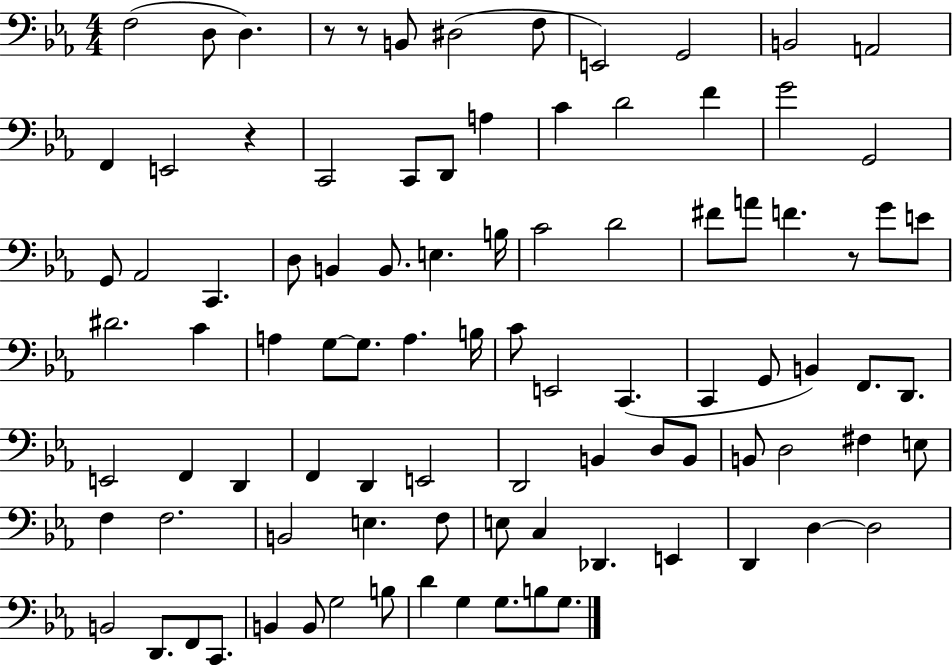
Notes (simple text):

F3/h D3/e D3/q. R/e R/e B2/e D#3/h F3/e E2/h G2/h B2/h A2/h F2/q E2/h R/q C2/h C2/e D2/e A3/q C4/q D4/h F4/q G4/h G2/h G2/e Ab2/h C2/q. D3/e B2/q B2/e. E3/q. B3/s C4/h D4/h F#4/e A4/e F4/q. R/e G4/e E4/e D#4/h. C4/q A3/q G3/e G3/e. A3/q. B3/s C4/e E2/h C2/q. C2/q G2/e B2/q F2/e. D2/e. E2/h F2/q D2/q F2/q D2/q E2/h D2/h B2/q D3/e B2/e B2/e D3/h F#3/q E3/e F3/q F3/h. B2/h E3/q. F3/e E3/e C3/q Db2/q. E2/q D2/q D3/q D3/h B2/h D2/e. F2/e C2/e. B2/q B2/e G3/h B3/e D4/q G3/q G3/e. B3/e G3/e.